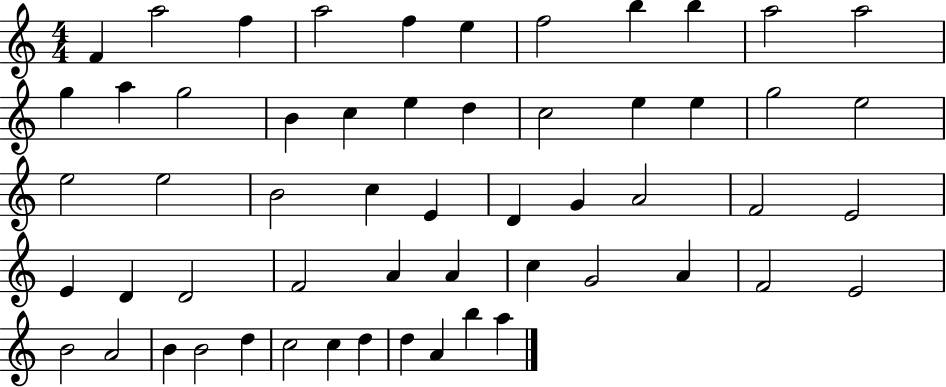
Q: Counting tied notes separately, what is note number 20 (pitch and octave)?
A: E5